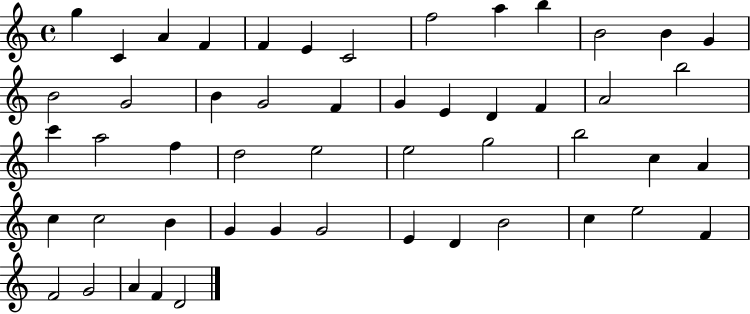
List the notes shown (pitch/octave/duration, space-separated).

G5/q C4/q A4/q F4/q F4/q E4/q C4/h F5/h A5/q B5/q B4/h B4/q G4/q B4/h G4/h B4/q G4/h F4/q G4/q E4/q D4/q F4/q A4/h B5/h C6/q A5/h F5/q D5/h E5/h E5/h G5/h B5/h C5/q A4/q C5/q C5/h B4/q G4/q G4/q G4/h E4/q D4/q B4/h C5/q E5/h F4/q F4/h G4/h A4/q F4/q D4/h